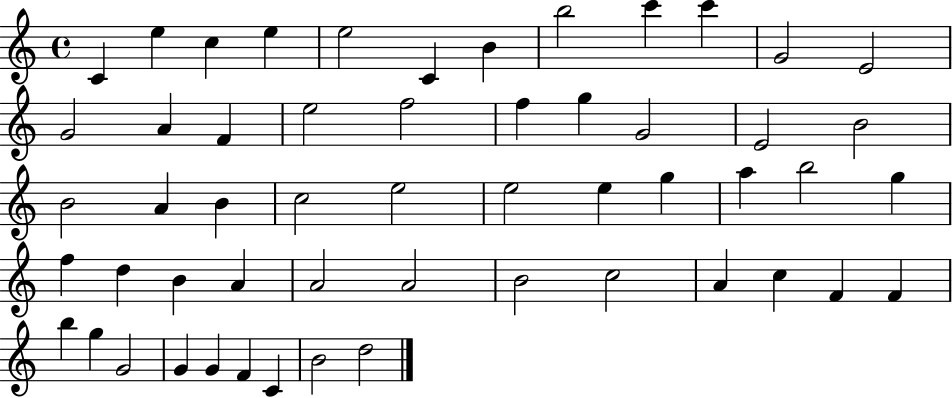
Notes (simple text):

C4/q E5/q C5/q E5/q E5/h C4/q B4/q B5/h C6/q C6/q G4/h E4/h G4/h A4/q F4/q E5/h F5/h F5/q G5/q G4/h E4/h B4/h B4/h A4/q B4/q C5/h E5/h E5/h E5/q G5/q A5/q B5/h G5/q F5/q D5/q B4/q A4/q A4/h A4/h B4/h C5/h A4/q C5/q F4/q F4/q B5/q G5/q G4/h G4/q G4/q F4/q C4/q B4/h D5/h